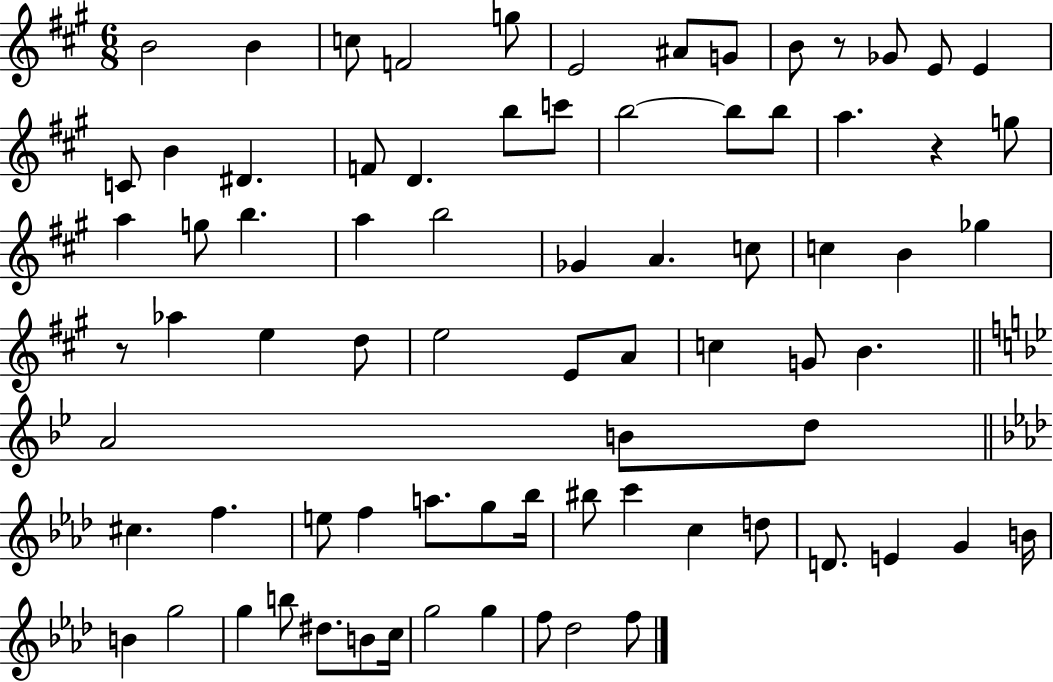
{
  \clef treble
  \numericTimeSignature
  \time 6/8
  \key a \major
  b'2 b'4 | c''8 f'2 g''8 | e'2 ais'8 g'8 | b'8 r8 ges'8 e'8 e'4 | \break c'8 b'4 dis'4. | f'8 d'4. b''8 c'''8 | b''2~ b''8 b''8 | a''4. r4 g''8 | \break a''4 g''8 b''4. | a''4 b''2 | ges'4 a'4. c''8 | c''4 b'4 ges''4 | \break r8 aes''4 e''4 d''8 | e''2 e'8 a'8 | c''4 g'8 b'4. | \bar "||" \break \key bes \major a'2 b'8 d''8 | \bar "||" \break \key aes \major cis''4. f''4. | e''8 f''4 a''8. g''8 bes''16 | bis''8 c'''4 c''4 d''8 | d'8. e'4 g'4 b'16 | \break b'4 g''2 | g''4 b''8 dis''8. b'8 c''16 | g''2 g''4 | f''8 des''2 f''8 | \break \bar "|."
}